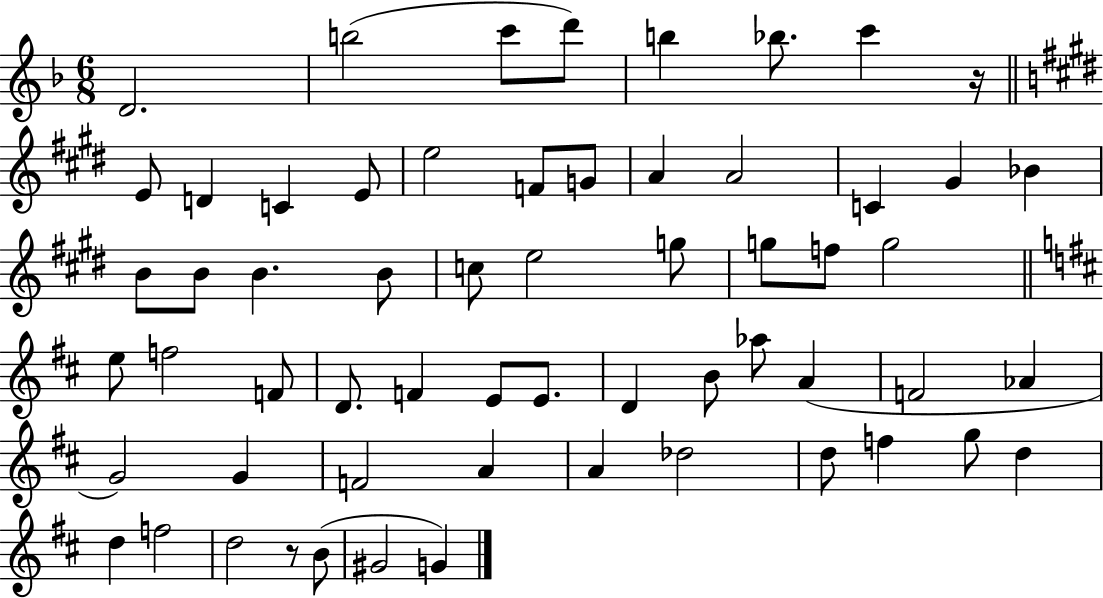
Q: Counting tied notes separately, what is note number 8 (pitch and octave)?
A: E4